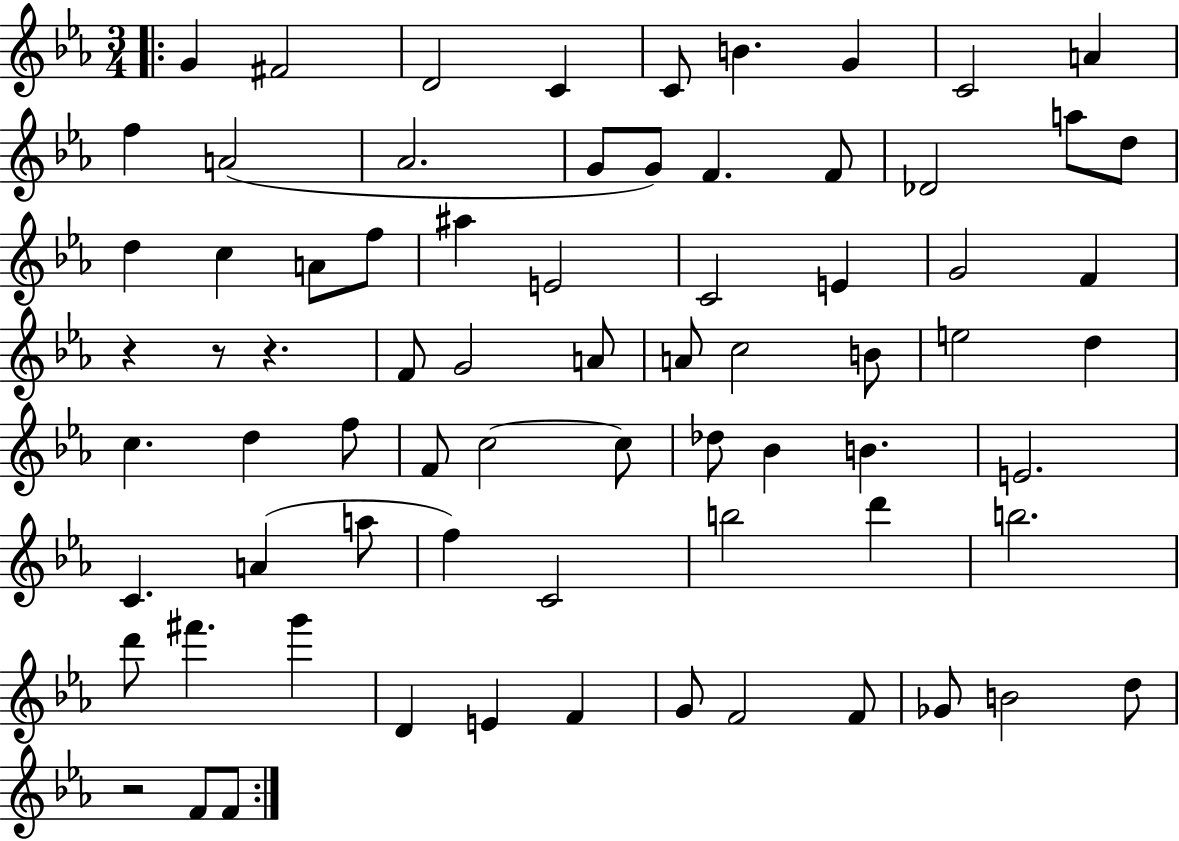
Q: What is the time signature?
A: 3/4